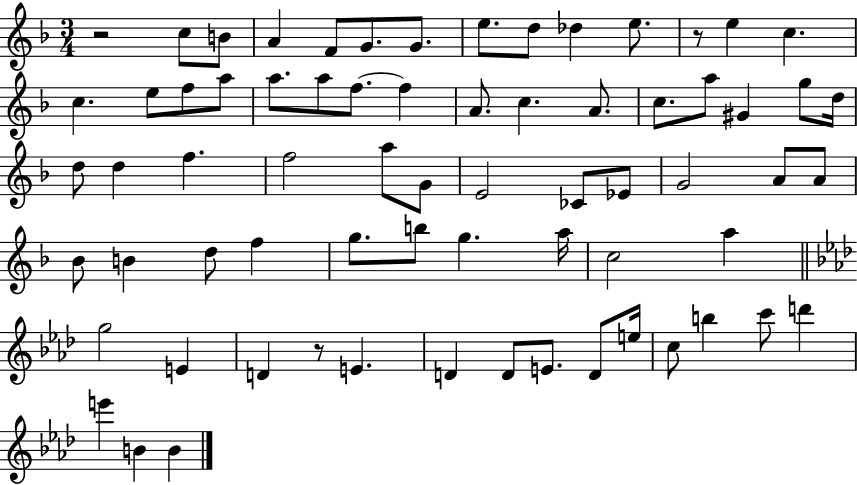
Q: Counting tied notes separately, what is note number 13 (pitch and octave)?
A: C5